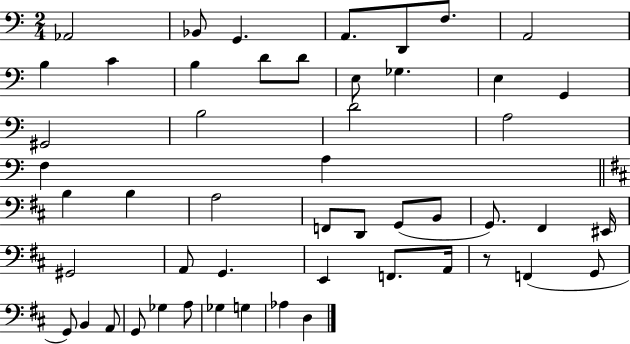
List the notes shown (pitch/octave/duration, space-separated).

Ab2/h Bb2/e G2/q. A2/e. D2/e F3/e. A2/h B3/q C4/q B3/q D4/e D4/e E3/e Gb3/q. E3/q G2/q G#2/h B3/h D4/h A3/h F3/q A3/q B3/q B3/q A3/h F2/e D2/e G2/e B2/e G2/e. F#2/q E#2/s G#2/h A2/e G2/q. E2/q F2/e. A2/s R/e F2/q G2/e G2/e B2/q A2/e G2/e Gb3/q A3/e Gb3/q G3/q Ab3/q D3/q